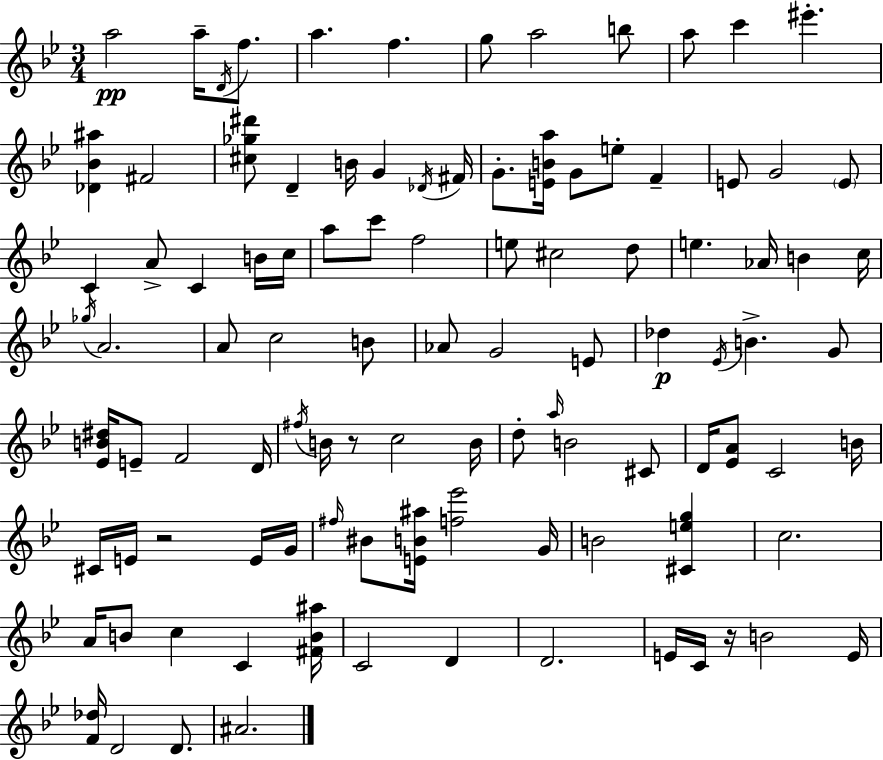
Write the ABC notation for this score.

X:1
T:
M:3/4
L:1/8
K:Bb
!pp!a4 !tenuto!a/2 {/D/2} f3/2 | a3 f3 | g a4 =b | a c'2 .^e'3 |
[_DB^a]2 ^F4 | [^c_g^d'] !tenuto!=D2 =B/2 =G2 {/_D/2} ^F/2 | .G3/2 [=E=Ba]/2 G .=e !tenuto!F2 | =E G4 =E |
C2 !accent!A C2 =B/2 c/2 | a c' f4 | =e ^c4 d | =e3 _A/2 =B2 c/2 |
{/_g/2} A6 | A c4 =B | _A G4 =E | !p!_d2 {/E/2} !accent!=B3 G |
[E=B^d]/2 !tenuto!=E F4 =D/2 | {/^f/2} =B/2 z c4 =B/2 | .d {a/2} =B4 ^C | D/2 [EA] C4 =B/2 |
^C/2 =E/2 z4 =E/2 G/2 | {^f/2} ^B [=E=B^a]/2 [=f_e']4 G/2 | =B4 [^C=eg]2 | c6 |
A/2 =B c2 C2 [^F=B^a]/2 | C4 D2 | D6 | =E/2 C/2 z/2 =B4 =E/2 |
[F_d]/2 =D4 =D3/2 | ^A6 |]